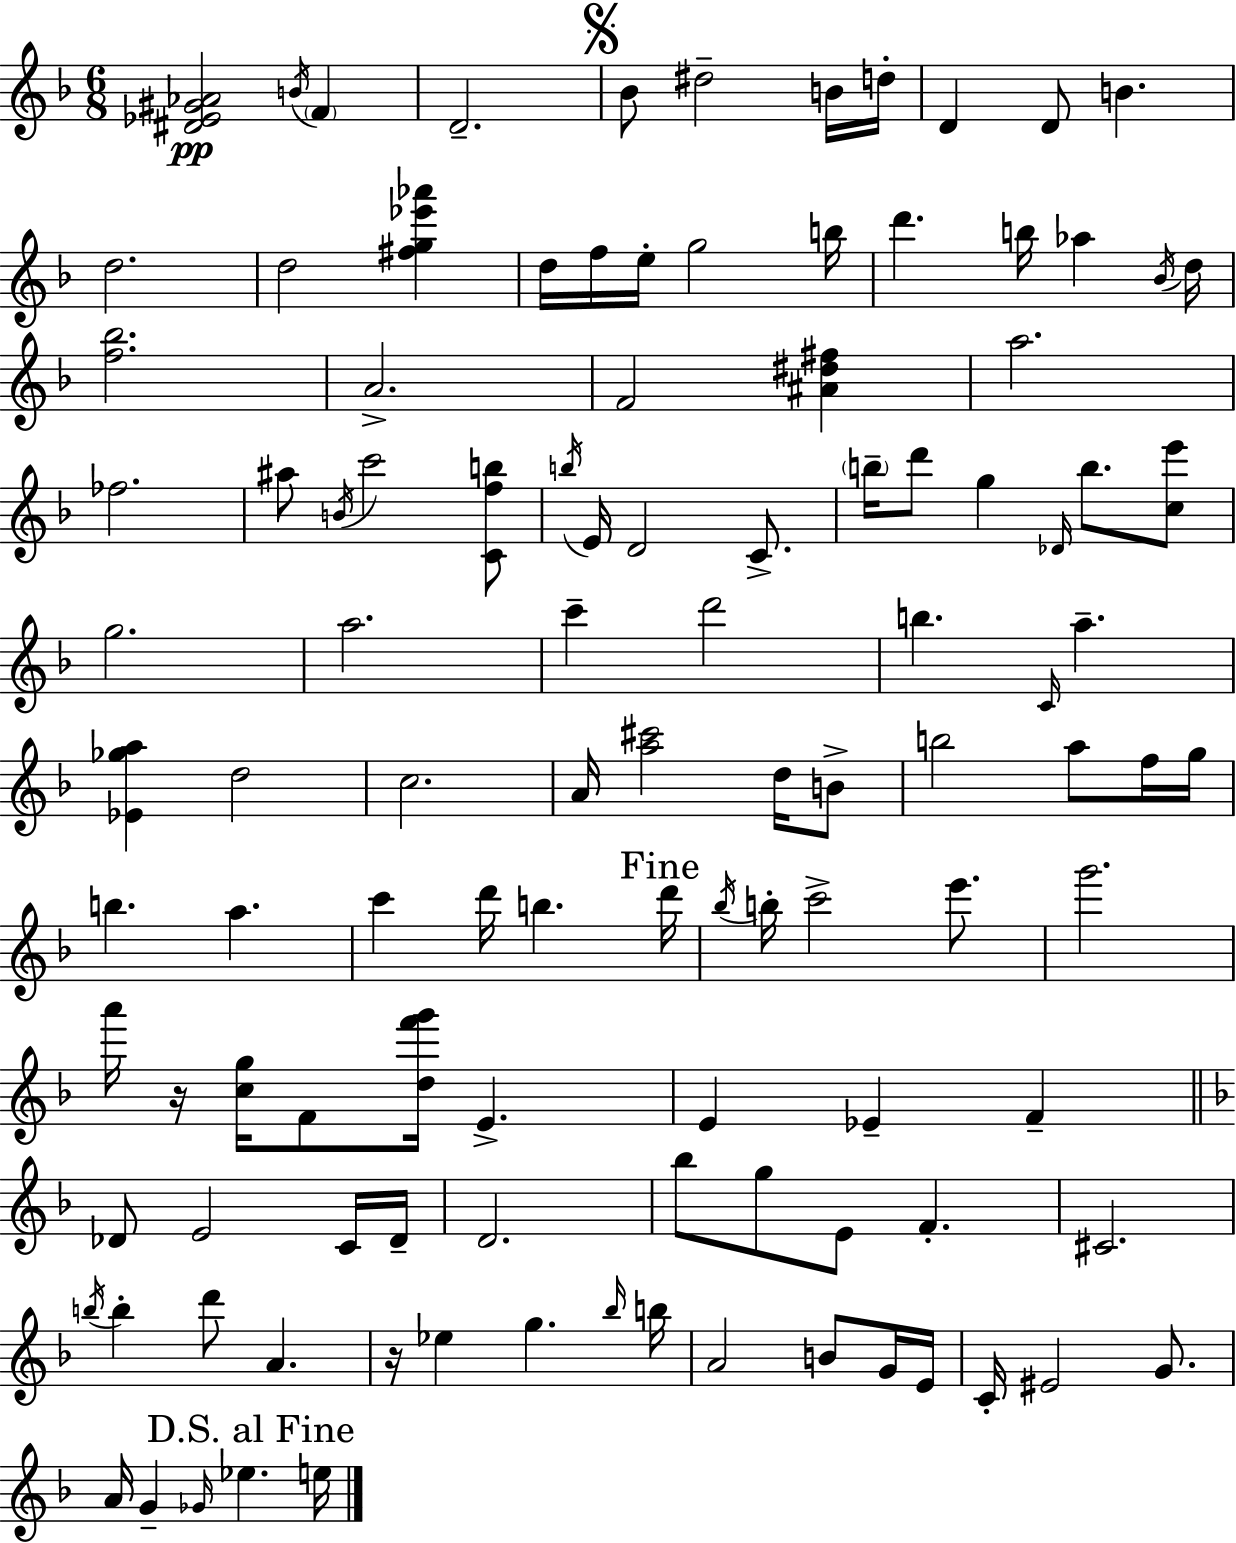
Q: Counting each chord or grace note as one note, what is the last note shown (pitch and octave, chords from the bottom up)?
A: E5